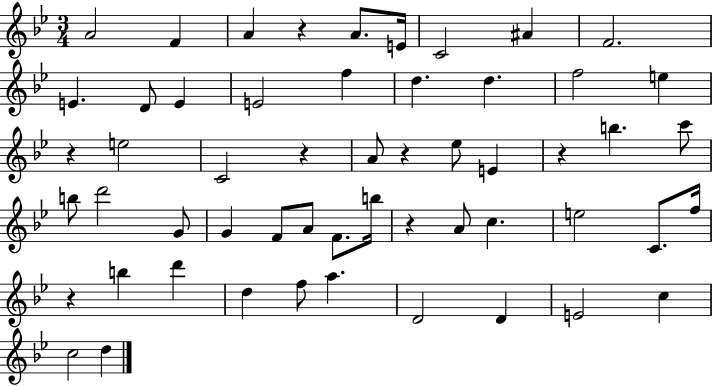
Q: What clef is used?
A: treble